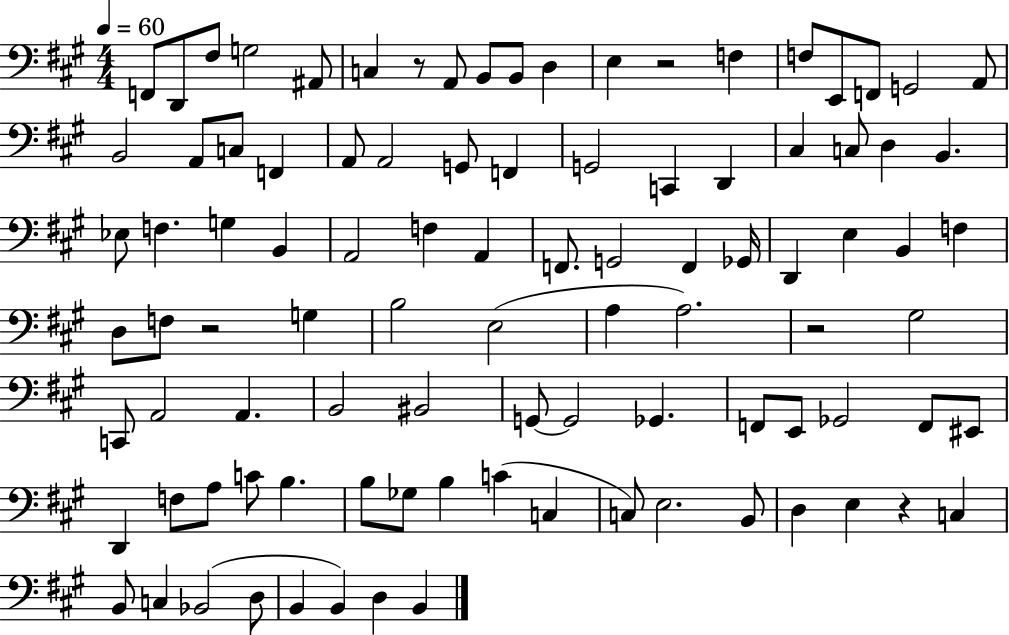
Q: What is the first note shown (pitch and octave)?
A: F2